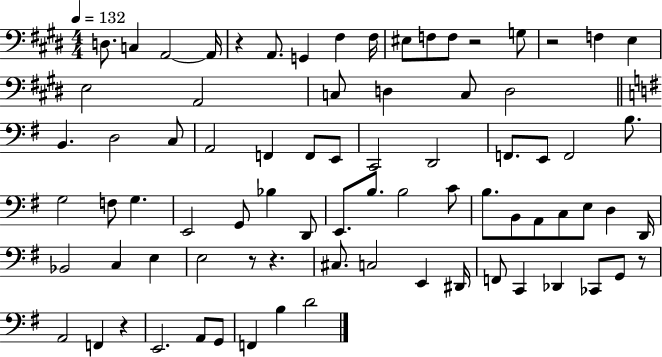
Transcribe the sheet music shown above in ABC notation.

X:1
T:
M:4/4
L:1/8
Q:1/4=132
K:E clef=bass
=D,3/2 =C,2 A,,4- A,,/2 | z2 A,,3/2 =G,,2 F,2 F,/2 | ^E, =F, =F, z4 =G, | z4 =F,2 E,2 |
E,4 A,,4 | =C, =D,2 =C, =D,4 ||
K:Em clef=bass
B,,3 D,4 C, | A,,4 =F,,2 =F,, E,, | C,,4 D,,4 | =F,,3/2 E,, =F,,4 B,3/2 |
G,4 =F, G,3 | E,,4 G,, _B,2 D,, | E,,3/2 B,3/2 B,4 C | B,3/2 B,, A,, C, E, D,2 D,,/2 |
_B,,4 C,2 E,2 | E,4 z z3 | ^C,3/2 =C,4 E,,2 ^D,,/2 | =F,, C,,2 _D,,2 _C,, G,, z |
A,,4 =F,,2 z2 | E,,6 A,, G,, | =F,,2 B,2 D4 |]